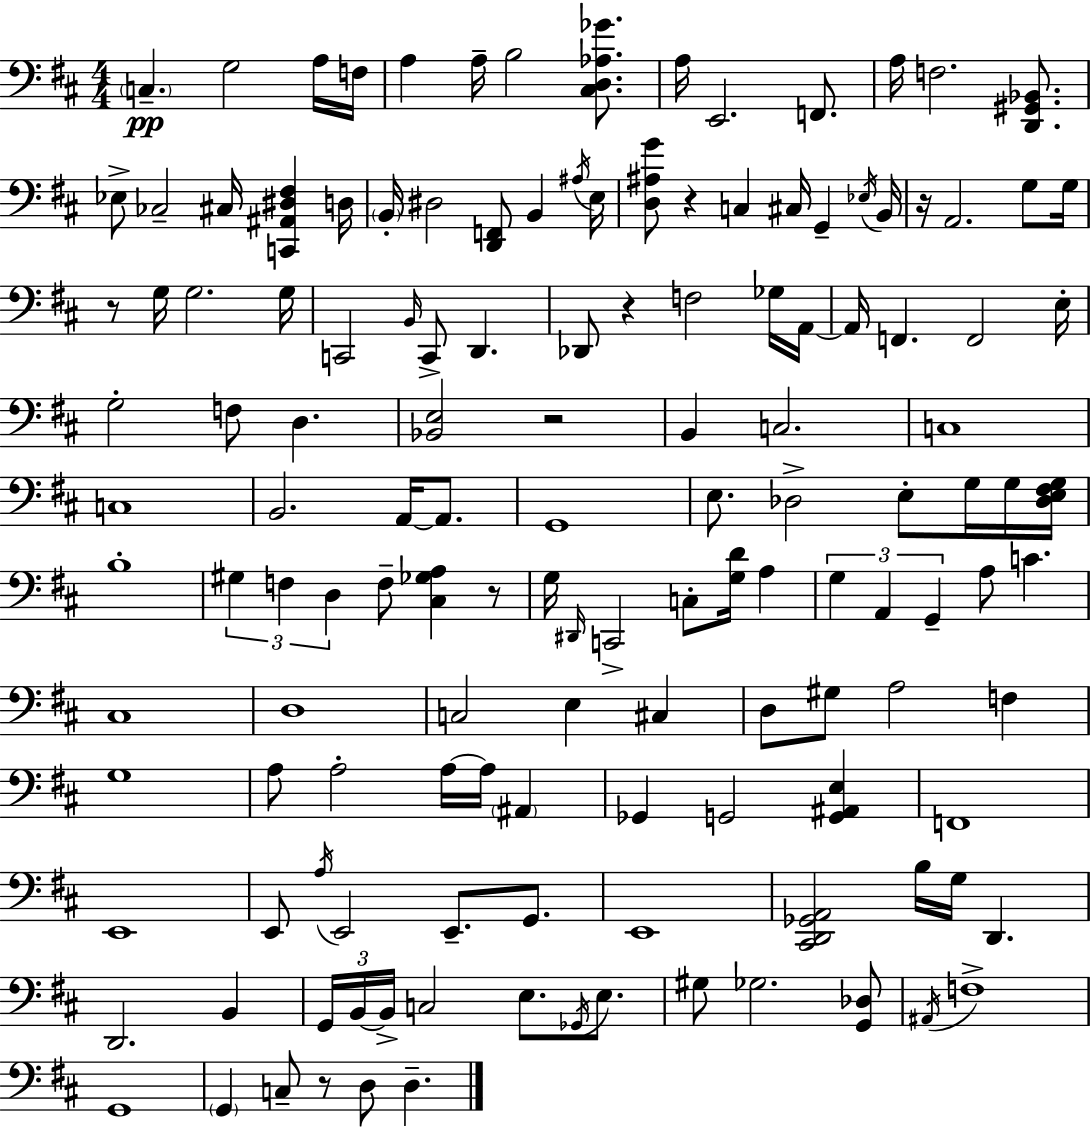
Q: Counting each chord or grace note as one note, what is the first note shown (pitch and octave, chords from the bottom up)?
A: C3